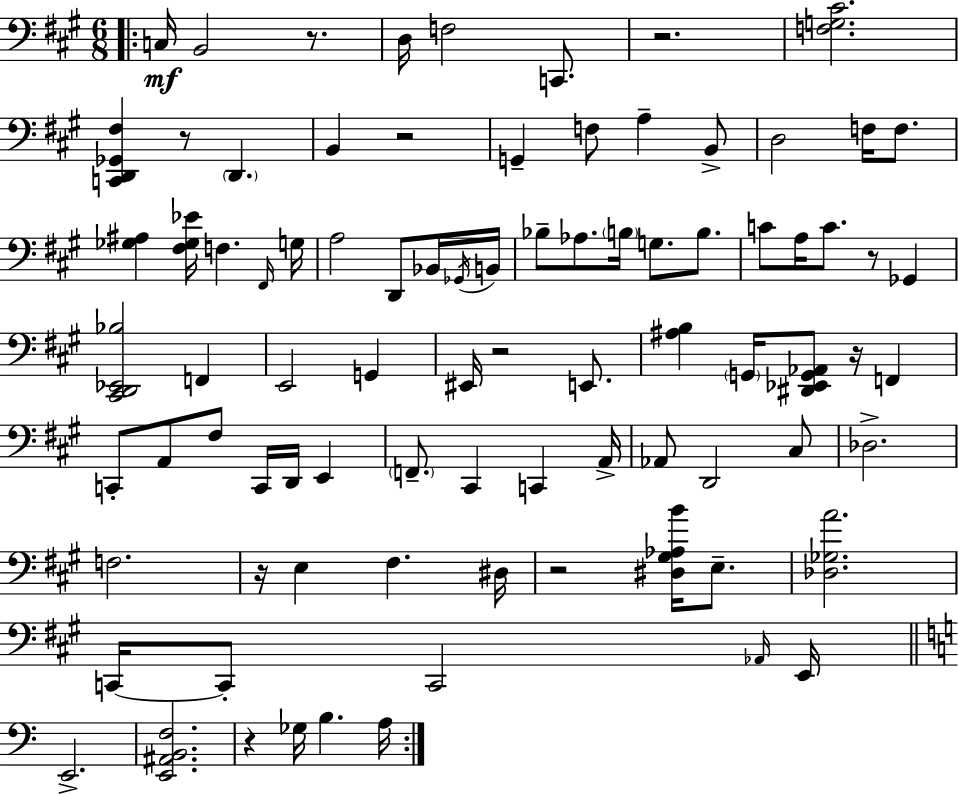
C3/s B2/h R/e. D3/s F3/h C2/e. R/h. [F3,G3,C#4]/h. [C2,D2,Gb2,F#3]/q R/e D2/q. B2/q R/h G2/q F3/e A3/q B2/e D3/h F3/s F3/e. [Gb3,A#3]/q [F#3,Gb3,Eb4]/s F3/q. {F#2/s} G3/s A3/h D2/e Bb2/s {Gb2/s} B2/s Bb3/e Ab3/e. B3/s G3/e. B3/e. C4/e A3/s C4/e. R/e Gb2/q [C#2,D2,Eb2,Bb3]/h F2/q E2/h G2/q E#2/s R/h E2/e. [A#3,B3]/q G2/s [D#2,Eb2,G2,Ab2]/e R/s F2/q C2/e A2/e F#3/e C2/s D2/s E2/q F2/e. C#2/q C2/q A2/s Ab2/e D2/h C#3/e Db3/h. F3/h. R/s E3/q F#3/q. D#3/s R/h [D#3,G#3,Ab3,B4]/s E3/e. [Db3,Gb3,A4]/h. C2/s C2/e C2/h {Ab2/s} E2/s E2/h. [E2,A#2,B2,F3]/h. R/q Gb3/s B3/q. A3/s